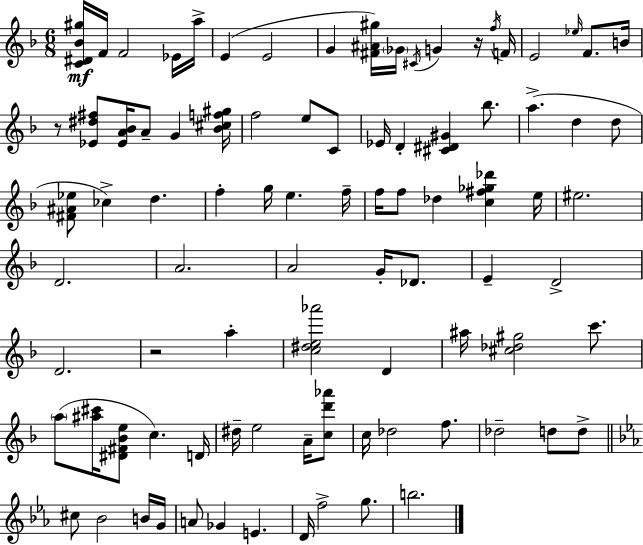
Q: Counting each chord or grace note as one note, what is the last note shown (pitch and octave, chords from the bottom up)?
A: B5